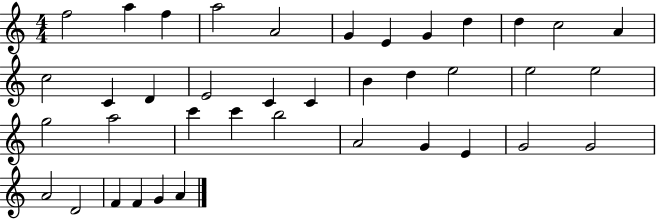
F5/h A5/q F5/q A5/h A4/h G4/q E4/q G4/q D5/q D5/q C5/h A4/q C5/h C4/q D4/q E4/h C4/q C4/q B4/q D5/q E5/h E5/h E5/h G5/h A5/h C6/q C6/q B5/h A4/h G4/q E4/q G4/h G4/h A4/h D4/h F4/q F4/q G4/q A4/q